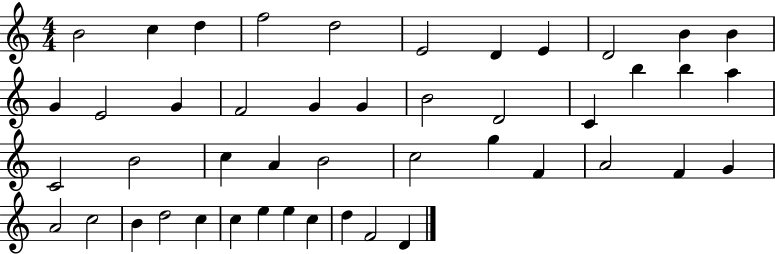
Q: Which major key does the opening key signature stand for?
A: C major